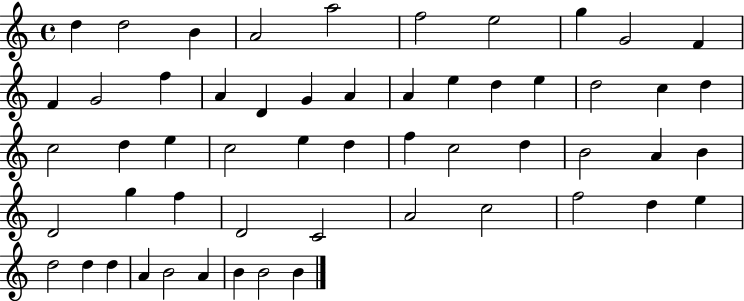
{
  \clef treble
  \time 4/4
  \defaultTimeSignature
  \key c \major
  d''4 d''2 b'4 | a'2 a''2 | f''2 e''2 | g''4 g'2 f'4 | \break f'4 g'2 f''4 | a'4 d'4 g'4 a'4 | a'4 e''4 d''4 e''4 | d''2 c''4 d''4 | \break c''2 d''4 e''4 | c''2 e''4 d''4 | f''4 c''2 d''4 | b'2 a'4 b'4 | \break d'2 g''4 f''4 | d'2 c'2 | a'2 c''2 | f''2 d''4 e''4 | \break d''2 d''4 d''4 | a'4 b'2 a'4 | b'4 b'2 b'4 | \bar "|."
}